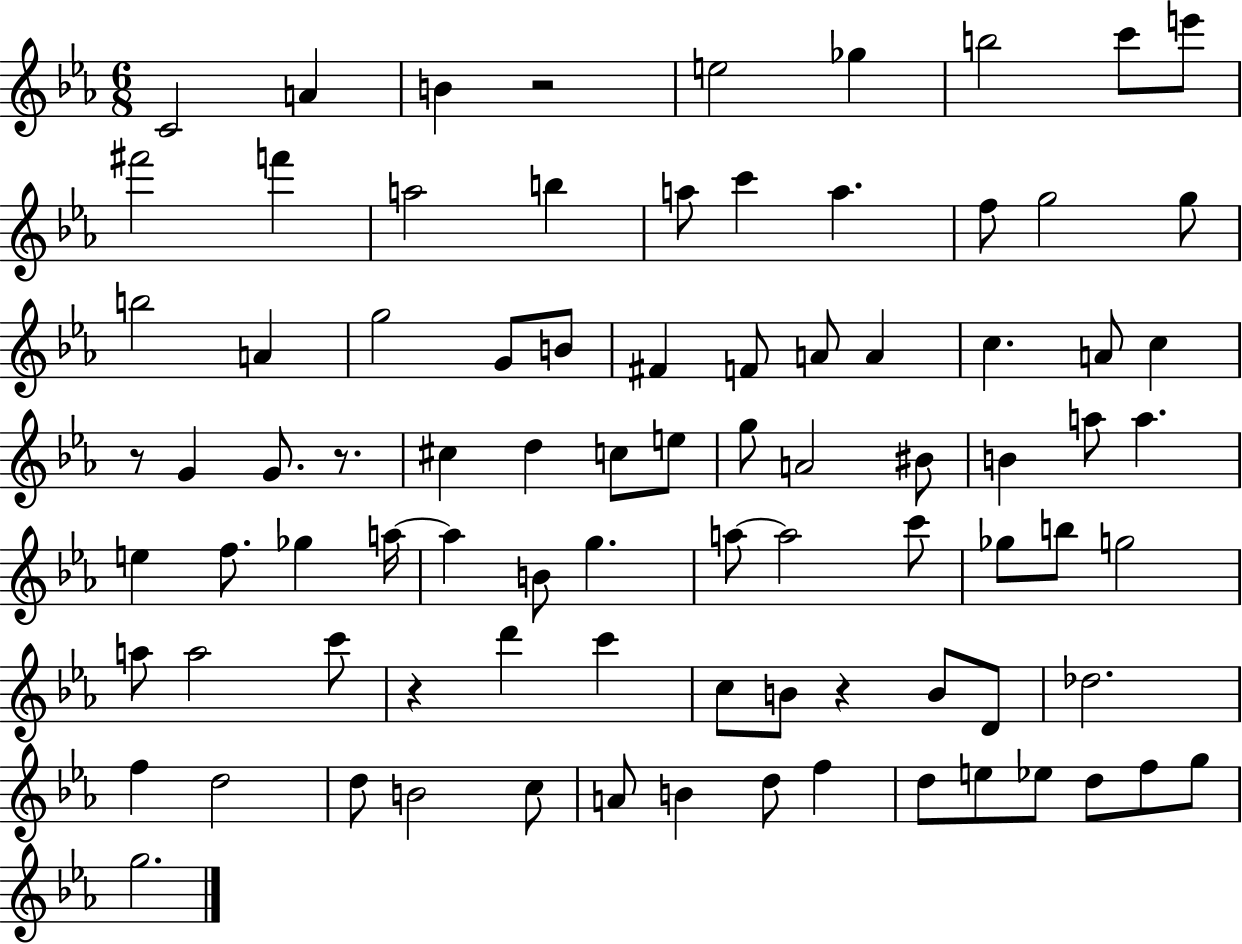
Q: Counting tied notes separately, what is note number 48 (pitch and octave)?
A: B4